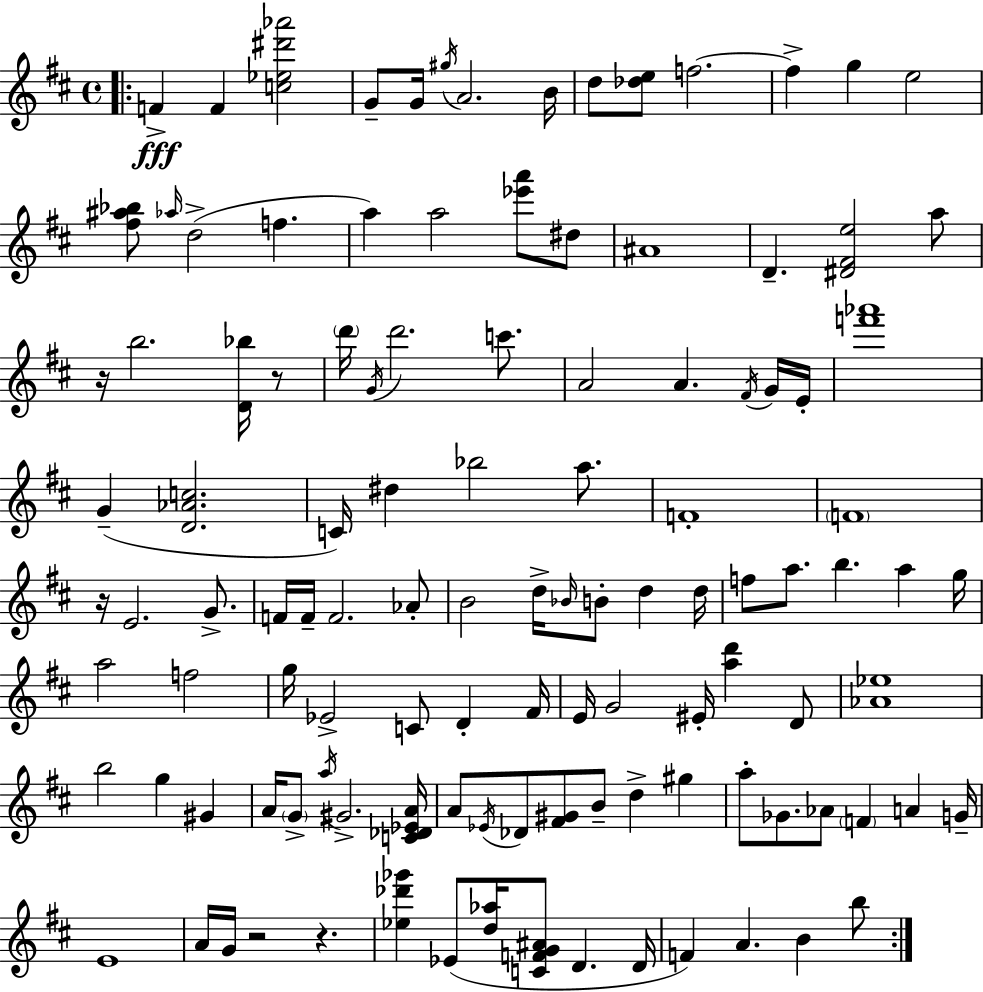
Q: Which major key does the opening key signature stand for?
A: D major